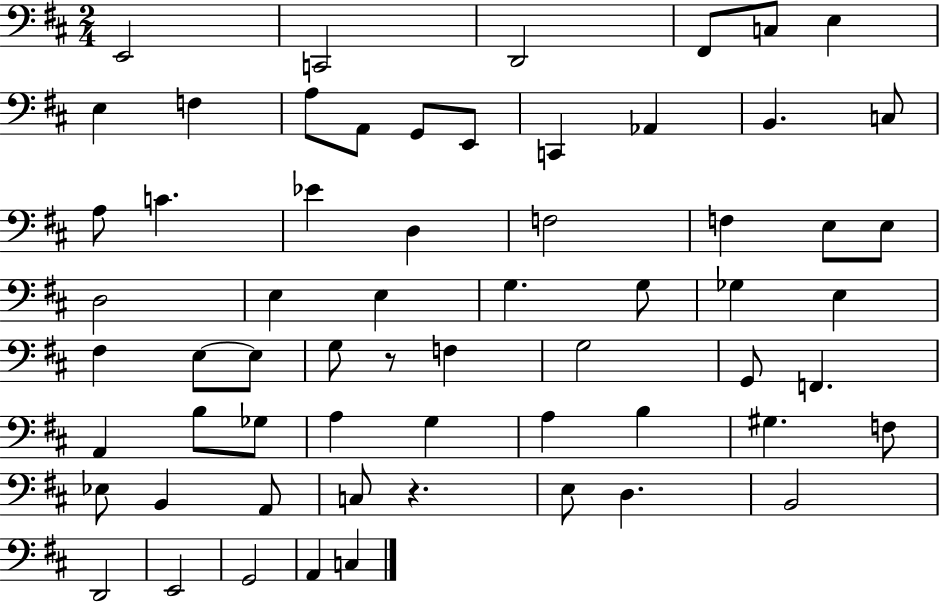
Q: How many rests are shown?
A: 2